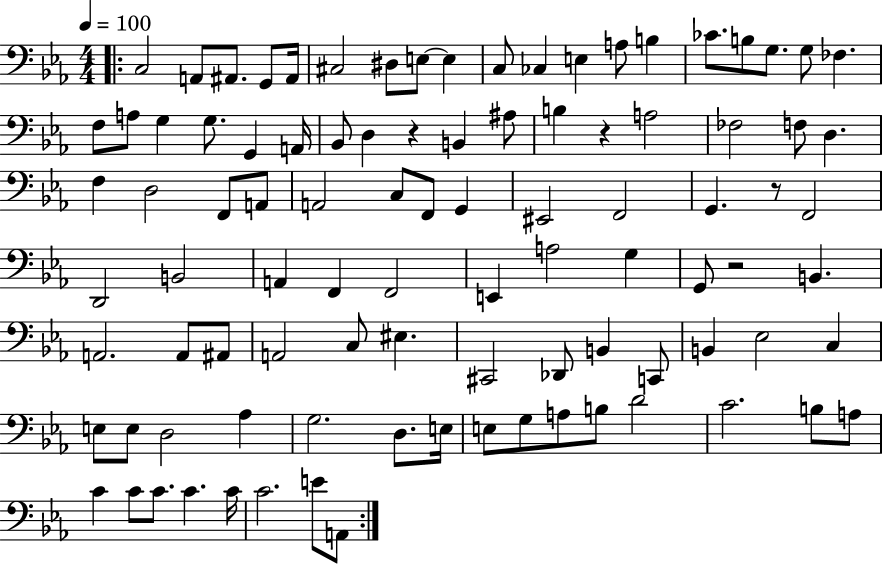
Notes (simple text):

C3/h A2/e A#2/e. G2/e A#2/s C#3/h D#3/e E3/e E3/q C3/e Cb3/q E3/q A3/e B3/q Cb4/e. B3/e G3/e. G3/e Fb3/q. F3/e A3/e G3/q G3/e. G2/q A2/s Bb2/e D3/q R/q B2/q A#3/e B3/q R/q A3/h Fb3/h F3/e D3/q. F3/q D3/h F2/e A2/e A2/h C3/e F2/e G2/q E#2/h F2/h G2/q. R/e F2/h D2/h B2/h A2/q F2/q F2/h E2/q A3/h G3/q G2/e R/h B2/q. A2/h. A2/e A#2/e A2/h C3/e E#3/q. C#2/h Db2/e B2/q C2/e B2/q Eb3/h C3/q E3/e E3/e D3/h Ab3/q G3/h. D3/e. E3/s E3/e G3/e A3/e B3/e D4/h C4/h. B3/e A3/e C4/q C4/e C4/e. C4/q. C4/s C4/h. E4/e A2/e